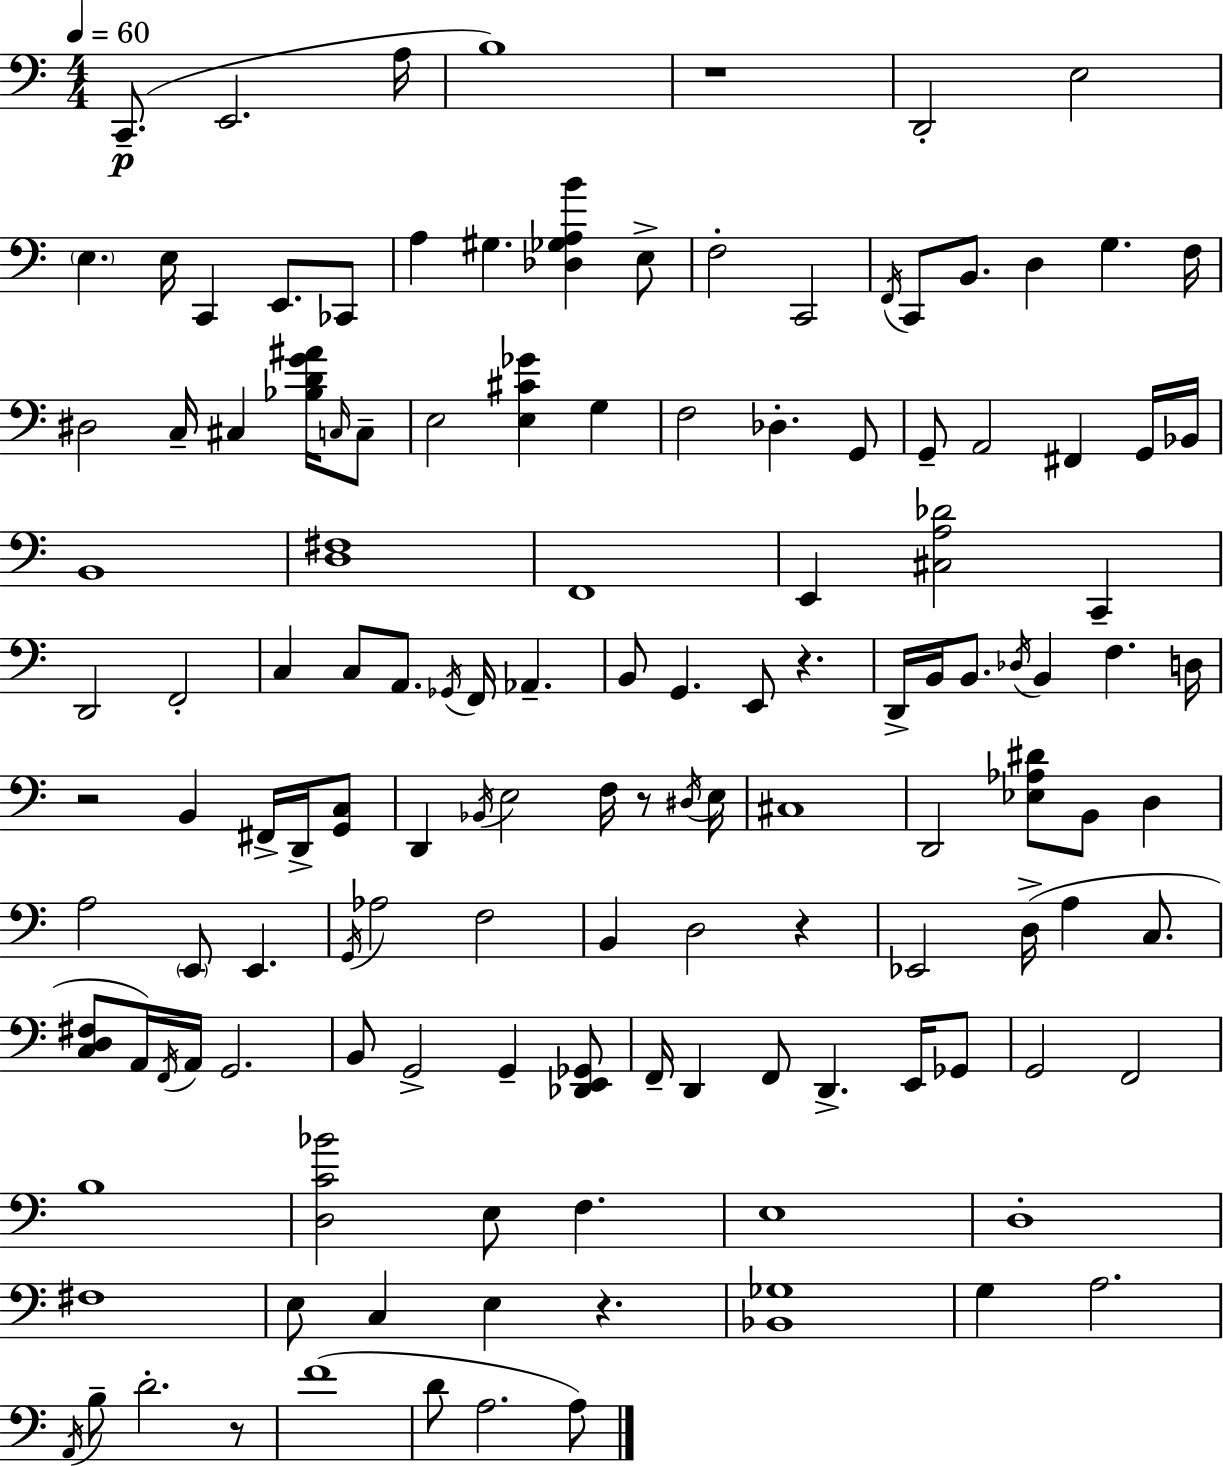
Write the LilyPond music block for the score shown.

{
  \clef bass
  \numericTimeSignature
  \time 4/4
  \key c \major
  \tempo 4 = 60
  c,8.--(\p e,2. a16 | b1) | r1 | d,2-. e2 | \break \parenthesize e4. e16 c,4 e,8. ces,8 | a4 gis4. <des ges a b'>4 e8-> | f2-. c,2 | \acciaccatura { f,16 } c,8 b,8. d4 g4. f16 | \break dis2 c16-- cis4 <bes d' g' ais'>16 \grace { c16 } c8-- | e2 <e cis' ges'>4 g4 | f2 des4.-. g,8 | g,8-- a,2 fis,4 g,16 bes,16 | \break b,1 | <d fis>1 | f,1 | e,4 <cis a des'>2 c,4-- | \break d,2 f,2-. | c4 c8 a,8. \acciaccatura { ges,16 } f,16 aes,4.-- | b,8 g,4. e,8 r4. | d,16-> b,16 b,8. \acciaccatura { des16 } b,4 f4. d16 | \break r2 b,4 fis,16-> d,16-> <g, c>8 | d,4 \acciaccatura { bes,16 } e2 f16 r8 \acciaccatura { dis16 } e16 | cis1 | d,2 <ees aes dis'>8 b,8 d4 | \break a2 \parenthesize e,8 e,4. | \acciaccatura { g,16 } aes2 f2 | b,4 d2 r4 | ees,2 d16->( a4 c8. | \break <c d fis>8 a,16) \acciaccatura { f,16 } a,16 g,2. | b,8 g,2-> g,4-- <des, e, ges,>8 | f,16-- d,4 f,8 d,4.-> e,16 ges,8 | g,2 f,2 | \break b1 | <d c' bes'>2 e8 f4. | e1 | d1-. | \break fis1 | e8 c4 e4 r4. | <bes, ges>1 | g4 a2. | \break \acciaccatura { a,16 } b8-- d'2.-. r8 | f'1( | d'8 a2. a8) | \bar "|."
}